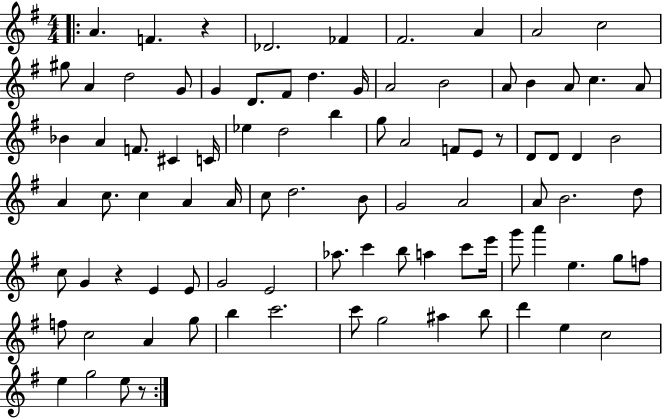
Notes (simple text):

A4/q. F4/q. R/q Db4/h. Fb4/q F#4/h. A4/q A4/h C5/h G#5/e A4/q D5/h G4/e G4/q D4/e. F#4/e D5/q. G4/s A4/h B4/h A4/e B4/q A4/e C5/q. A4/e Bb4/q A4/q F4/e. C#4/q C4/s Eb5/q D5/h B5/q G5/e A4/h F4/e E4/e R/e D4/e D4/e D4/q B4/h A4/q C5/e. C5/q A4/q A4/s C5/e D5/h. B4/e G4/h A4/h A4/e B4/h. D5/e C5/e G4/q R/q E4/q E4/e G4/h E4/h Ab5/e. C6/q B5/e A5/q C6/e E6/s G6/e A6/q E5/q. G5/e F5/e F5/e C5/h A4/q G5/e B5/q C6/h. C6/e G5/h A#5/q B5/e D6/q E5/q C5/h E5/q G5/h E5/e R/e